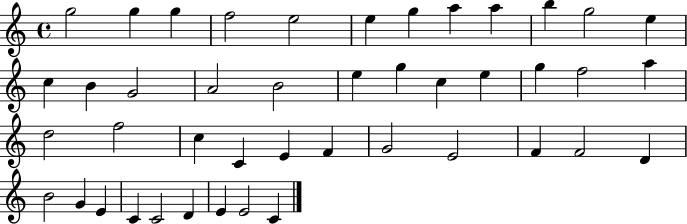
G5/h G5/q G5/q F5/h E5/h E5/q G5/q A5/q A5/q B5/q G5/h E5/q C5/q B4/q G4/h A4/h B4/h E5/q G5/q C5/q E5/q G5/q F5/h A5/q D5/h F5/h C5/q C4/q E4/q F4/q G4/h E4/h F4/q F4/h D4/q B4/h G4/q E4/q C4/q C4/h D4/q E4/q E4/h C4/q